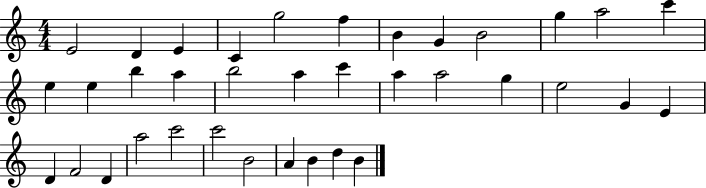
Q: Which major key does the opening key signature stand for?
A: C major